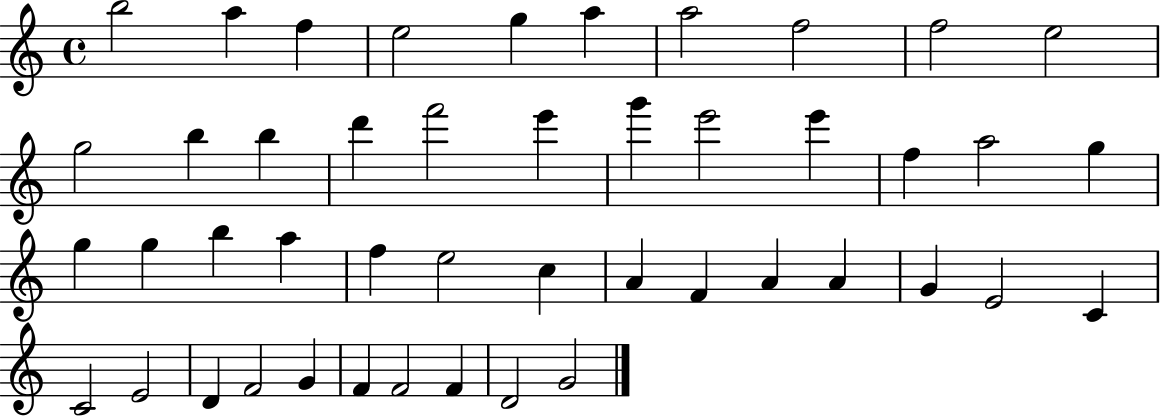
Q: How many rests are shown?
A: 0